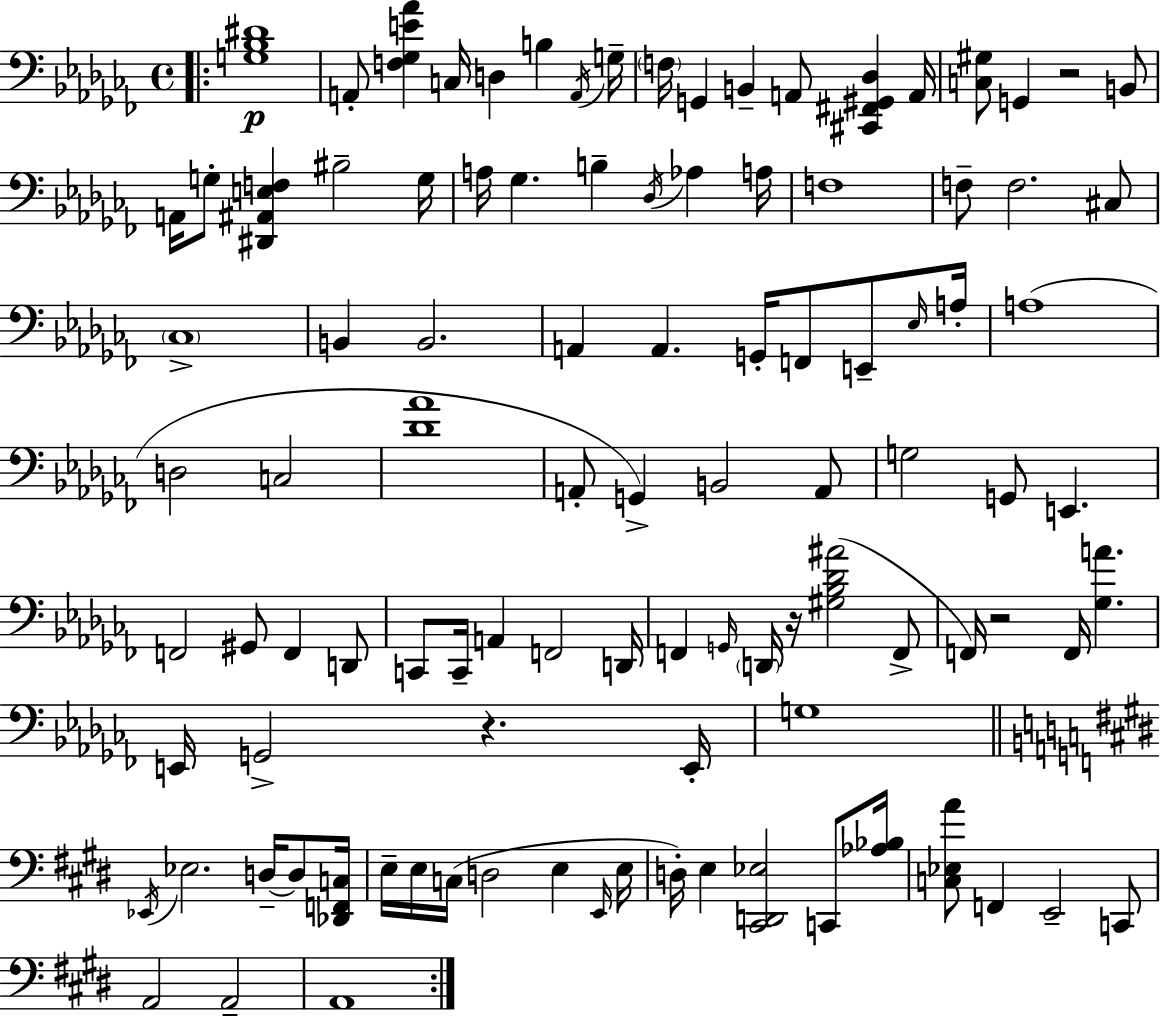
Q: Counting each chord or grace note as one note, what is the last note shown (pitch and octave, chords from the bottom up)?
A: A2